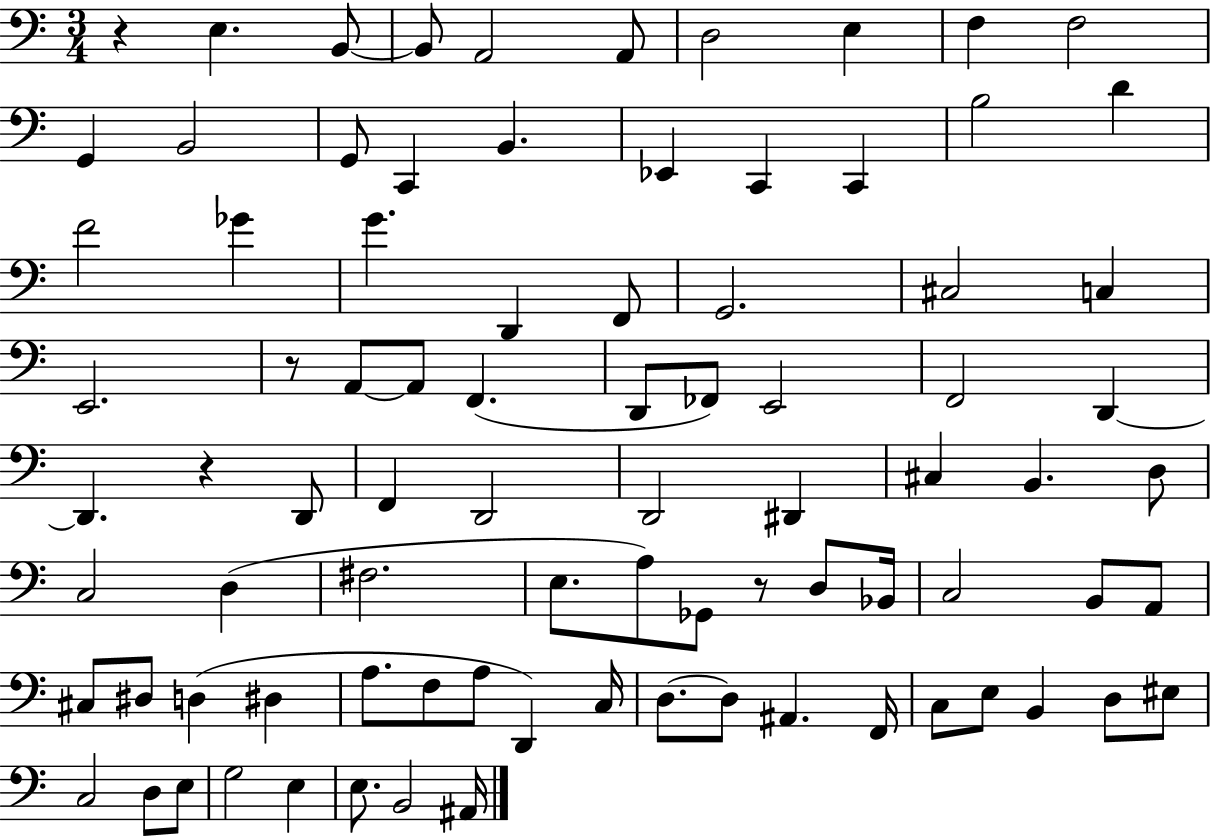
R/q E3/q. B2/e B2/e A2/h A2/e D3/h E3/q F3/q F3/h G2/q B2/h G2/e C2/q B2/q. Eb2/q C2/q C2/q B3/h D4/q F4/h Gb4/q G4/q. D2/q F2/e G2/h. C#3/h C3/q E2/h. R/e A2/e A2/e F2/q. D2/e Fb2/e E2/h F2/h D2/q D2/q. R/q D2/e F2/q D2/h D2/h D#2/q C#3/q B2/q. D3/e C3/h D3/q F#3/h. E3/e. A3/e Gb2/e R/e D3/e Bb2/s C3/h B2/e A2/e C#3/e D#3/e D3/q D#3/q A3/e. F3/e A3/e D2/q C3/s D3/e. D3/e A#2/q. F2/s C3/e E3/e B2/q D3/e E#3/e C3/h D3/e E3/e G3/h E3/q E3/e. B2/h A#2/s